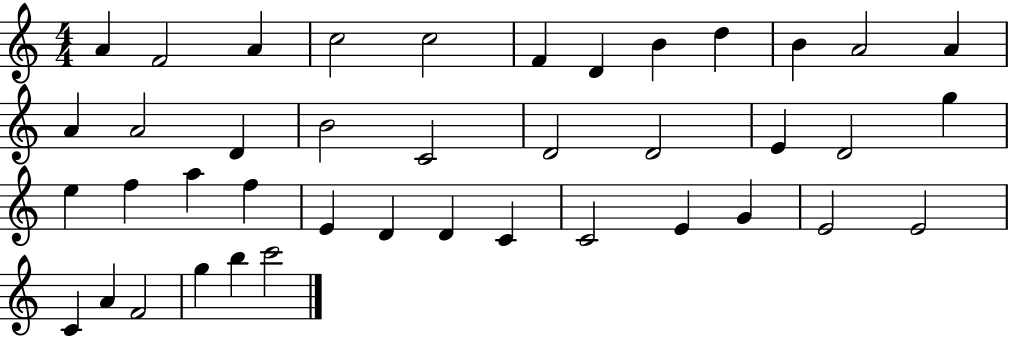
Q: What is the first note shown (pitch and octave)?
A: A4